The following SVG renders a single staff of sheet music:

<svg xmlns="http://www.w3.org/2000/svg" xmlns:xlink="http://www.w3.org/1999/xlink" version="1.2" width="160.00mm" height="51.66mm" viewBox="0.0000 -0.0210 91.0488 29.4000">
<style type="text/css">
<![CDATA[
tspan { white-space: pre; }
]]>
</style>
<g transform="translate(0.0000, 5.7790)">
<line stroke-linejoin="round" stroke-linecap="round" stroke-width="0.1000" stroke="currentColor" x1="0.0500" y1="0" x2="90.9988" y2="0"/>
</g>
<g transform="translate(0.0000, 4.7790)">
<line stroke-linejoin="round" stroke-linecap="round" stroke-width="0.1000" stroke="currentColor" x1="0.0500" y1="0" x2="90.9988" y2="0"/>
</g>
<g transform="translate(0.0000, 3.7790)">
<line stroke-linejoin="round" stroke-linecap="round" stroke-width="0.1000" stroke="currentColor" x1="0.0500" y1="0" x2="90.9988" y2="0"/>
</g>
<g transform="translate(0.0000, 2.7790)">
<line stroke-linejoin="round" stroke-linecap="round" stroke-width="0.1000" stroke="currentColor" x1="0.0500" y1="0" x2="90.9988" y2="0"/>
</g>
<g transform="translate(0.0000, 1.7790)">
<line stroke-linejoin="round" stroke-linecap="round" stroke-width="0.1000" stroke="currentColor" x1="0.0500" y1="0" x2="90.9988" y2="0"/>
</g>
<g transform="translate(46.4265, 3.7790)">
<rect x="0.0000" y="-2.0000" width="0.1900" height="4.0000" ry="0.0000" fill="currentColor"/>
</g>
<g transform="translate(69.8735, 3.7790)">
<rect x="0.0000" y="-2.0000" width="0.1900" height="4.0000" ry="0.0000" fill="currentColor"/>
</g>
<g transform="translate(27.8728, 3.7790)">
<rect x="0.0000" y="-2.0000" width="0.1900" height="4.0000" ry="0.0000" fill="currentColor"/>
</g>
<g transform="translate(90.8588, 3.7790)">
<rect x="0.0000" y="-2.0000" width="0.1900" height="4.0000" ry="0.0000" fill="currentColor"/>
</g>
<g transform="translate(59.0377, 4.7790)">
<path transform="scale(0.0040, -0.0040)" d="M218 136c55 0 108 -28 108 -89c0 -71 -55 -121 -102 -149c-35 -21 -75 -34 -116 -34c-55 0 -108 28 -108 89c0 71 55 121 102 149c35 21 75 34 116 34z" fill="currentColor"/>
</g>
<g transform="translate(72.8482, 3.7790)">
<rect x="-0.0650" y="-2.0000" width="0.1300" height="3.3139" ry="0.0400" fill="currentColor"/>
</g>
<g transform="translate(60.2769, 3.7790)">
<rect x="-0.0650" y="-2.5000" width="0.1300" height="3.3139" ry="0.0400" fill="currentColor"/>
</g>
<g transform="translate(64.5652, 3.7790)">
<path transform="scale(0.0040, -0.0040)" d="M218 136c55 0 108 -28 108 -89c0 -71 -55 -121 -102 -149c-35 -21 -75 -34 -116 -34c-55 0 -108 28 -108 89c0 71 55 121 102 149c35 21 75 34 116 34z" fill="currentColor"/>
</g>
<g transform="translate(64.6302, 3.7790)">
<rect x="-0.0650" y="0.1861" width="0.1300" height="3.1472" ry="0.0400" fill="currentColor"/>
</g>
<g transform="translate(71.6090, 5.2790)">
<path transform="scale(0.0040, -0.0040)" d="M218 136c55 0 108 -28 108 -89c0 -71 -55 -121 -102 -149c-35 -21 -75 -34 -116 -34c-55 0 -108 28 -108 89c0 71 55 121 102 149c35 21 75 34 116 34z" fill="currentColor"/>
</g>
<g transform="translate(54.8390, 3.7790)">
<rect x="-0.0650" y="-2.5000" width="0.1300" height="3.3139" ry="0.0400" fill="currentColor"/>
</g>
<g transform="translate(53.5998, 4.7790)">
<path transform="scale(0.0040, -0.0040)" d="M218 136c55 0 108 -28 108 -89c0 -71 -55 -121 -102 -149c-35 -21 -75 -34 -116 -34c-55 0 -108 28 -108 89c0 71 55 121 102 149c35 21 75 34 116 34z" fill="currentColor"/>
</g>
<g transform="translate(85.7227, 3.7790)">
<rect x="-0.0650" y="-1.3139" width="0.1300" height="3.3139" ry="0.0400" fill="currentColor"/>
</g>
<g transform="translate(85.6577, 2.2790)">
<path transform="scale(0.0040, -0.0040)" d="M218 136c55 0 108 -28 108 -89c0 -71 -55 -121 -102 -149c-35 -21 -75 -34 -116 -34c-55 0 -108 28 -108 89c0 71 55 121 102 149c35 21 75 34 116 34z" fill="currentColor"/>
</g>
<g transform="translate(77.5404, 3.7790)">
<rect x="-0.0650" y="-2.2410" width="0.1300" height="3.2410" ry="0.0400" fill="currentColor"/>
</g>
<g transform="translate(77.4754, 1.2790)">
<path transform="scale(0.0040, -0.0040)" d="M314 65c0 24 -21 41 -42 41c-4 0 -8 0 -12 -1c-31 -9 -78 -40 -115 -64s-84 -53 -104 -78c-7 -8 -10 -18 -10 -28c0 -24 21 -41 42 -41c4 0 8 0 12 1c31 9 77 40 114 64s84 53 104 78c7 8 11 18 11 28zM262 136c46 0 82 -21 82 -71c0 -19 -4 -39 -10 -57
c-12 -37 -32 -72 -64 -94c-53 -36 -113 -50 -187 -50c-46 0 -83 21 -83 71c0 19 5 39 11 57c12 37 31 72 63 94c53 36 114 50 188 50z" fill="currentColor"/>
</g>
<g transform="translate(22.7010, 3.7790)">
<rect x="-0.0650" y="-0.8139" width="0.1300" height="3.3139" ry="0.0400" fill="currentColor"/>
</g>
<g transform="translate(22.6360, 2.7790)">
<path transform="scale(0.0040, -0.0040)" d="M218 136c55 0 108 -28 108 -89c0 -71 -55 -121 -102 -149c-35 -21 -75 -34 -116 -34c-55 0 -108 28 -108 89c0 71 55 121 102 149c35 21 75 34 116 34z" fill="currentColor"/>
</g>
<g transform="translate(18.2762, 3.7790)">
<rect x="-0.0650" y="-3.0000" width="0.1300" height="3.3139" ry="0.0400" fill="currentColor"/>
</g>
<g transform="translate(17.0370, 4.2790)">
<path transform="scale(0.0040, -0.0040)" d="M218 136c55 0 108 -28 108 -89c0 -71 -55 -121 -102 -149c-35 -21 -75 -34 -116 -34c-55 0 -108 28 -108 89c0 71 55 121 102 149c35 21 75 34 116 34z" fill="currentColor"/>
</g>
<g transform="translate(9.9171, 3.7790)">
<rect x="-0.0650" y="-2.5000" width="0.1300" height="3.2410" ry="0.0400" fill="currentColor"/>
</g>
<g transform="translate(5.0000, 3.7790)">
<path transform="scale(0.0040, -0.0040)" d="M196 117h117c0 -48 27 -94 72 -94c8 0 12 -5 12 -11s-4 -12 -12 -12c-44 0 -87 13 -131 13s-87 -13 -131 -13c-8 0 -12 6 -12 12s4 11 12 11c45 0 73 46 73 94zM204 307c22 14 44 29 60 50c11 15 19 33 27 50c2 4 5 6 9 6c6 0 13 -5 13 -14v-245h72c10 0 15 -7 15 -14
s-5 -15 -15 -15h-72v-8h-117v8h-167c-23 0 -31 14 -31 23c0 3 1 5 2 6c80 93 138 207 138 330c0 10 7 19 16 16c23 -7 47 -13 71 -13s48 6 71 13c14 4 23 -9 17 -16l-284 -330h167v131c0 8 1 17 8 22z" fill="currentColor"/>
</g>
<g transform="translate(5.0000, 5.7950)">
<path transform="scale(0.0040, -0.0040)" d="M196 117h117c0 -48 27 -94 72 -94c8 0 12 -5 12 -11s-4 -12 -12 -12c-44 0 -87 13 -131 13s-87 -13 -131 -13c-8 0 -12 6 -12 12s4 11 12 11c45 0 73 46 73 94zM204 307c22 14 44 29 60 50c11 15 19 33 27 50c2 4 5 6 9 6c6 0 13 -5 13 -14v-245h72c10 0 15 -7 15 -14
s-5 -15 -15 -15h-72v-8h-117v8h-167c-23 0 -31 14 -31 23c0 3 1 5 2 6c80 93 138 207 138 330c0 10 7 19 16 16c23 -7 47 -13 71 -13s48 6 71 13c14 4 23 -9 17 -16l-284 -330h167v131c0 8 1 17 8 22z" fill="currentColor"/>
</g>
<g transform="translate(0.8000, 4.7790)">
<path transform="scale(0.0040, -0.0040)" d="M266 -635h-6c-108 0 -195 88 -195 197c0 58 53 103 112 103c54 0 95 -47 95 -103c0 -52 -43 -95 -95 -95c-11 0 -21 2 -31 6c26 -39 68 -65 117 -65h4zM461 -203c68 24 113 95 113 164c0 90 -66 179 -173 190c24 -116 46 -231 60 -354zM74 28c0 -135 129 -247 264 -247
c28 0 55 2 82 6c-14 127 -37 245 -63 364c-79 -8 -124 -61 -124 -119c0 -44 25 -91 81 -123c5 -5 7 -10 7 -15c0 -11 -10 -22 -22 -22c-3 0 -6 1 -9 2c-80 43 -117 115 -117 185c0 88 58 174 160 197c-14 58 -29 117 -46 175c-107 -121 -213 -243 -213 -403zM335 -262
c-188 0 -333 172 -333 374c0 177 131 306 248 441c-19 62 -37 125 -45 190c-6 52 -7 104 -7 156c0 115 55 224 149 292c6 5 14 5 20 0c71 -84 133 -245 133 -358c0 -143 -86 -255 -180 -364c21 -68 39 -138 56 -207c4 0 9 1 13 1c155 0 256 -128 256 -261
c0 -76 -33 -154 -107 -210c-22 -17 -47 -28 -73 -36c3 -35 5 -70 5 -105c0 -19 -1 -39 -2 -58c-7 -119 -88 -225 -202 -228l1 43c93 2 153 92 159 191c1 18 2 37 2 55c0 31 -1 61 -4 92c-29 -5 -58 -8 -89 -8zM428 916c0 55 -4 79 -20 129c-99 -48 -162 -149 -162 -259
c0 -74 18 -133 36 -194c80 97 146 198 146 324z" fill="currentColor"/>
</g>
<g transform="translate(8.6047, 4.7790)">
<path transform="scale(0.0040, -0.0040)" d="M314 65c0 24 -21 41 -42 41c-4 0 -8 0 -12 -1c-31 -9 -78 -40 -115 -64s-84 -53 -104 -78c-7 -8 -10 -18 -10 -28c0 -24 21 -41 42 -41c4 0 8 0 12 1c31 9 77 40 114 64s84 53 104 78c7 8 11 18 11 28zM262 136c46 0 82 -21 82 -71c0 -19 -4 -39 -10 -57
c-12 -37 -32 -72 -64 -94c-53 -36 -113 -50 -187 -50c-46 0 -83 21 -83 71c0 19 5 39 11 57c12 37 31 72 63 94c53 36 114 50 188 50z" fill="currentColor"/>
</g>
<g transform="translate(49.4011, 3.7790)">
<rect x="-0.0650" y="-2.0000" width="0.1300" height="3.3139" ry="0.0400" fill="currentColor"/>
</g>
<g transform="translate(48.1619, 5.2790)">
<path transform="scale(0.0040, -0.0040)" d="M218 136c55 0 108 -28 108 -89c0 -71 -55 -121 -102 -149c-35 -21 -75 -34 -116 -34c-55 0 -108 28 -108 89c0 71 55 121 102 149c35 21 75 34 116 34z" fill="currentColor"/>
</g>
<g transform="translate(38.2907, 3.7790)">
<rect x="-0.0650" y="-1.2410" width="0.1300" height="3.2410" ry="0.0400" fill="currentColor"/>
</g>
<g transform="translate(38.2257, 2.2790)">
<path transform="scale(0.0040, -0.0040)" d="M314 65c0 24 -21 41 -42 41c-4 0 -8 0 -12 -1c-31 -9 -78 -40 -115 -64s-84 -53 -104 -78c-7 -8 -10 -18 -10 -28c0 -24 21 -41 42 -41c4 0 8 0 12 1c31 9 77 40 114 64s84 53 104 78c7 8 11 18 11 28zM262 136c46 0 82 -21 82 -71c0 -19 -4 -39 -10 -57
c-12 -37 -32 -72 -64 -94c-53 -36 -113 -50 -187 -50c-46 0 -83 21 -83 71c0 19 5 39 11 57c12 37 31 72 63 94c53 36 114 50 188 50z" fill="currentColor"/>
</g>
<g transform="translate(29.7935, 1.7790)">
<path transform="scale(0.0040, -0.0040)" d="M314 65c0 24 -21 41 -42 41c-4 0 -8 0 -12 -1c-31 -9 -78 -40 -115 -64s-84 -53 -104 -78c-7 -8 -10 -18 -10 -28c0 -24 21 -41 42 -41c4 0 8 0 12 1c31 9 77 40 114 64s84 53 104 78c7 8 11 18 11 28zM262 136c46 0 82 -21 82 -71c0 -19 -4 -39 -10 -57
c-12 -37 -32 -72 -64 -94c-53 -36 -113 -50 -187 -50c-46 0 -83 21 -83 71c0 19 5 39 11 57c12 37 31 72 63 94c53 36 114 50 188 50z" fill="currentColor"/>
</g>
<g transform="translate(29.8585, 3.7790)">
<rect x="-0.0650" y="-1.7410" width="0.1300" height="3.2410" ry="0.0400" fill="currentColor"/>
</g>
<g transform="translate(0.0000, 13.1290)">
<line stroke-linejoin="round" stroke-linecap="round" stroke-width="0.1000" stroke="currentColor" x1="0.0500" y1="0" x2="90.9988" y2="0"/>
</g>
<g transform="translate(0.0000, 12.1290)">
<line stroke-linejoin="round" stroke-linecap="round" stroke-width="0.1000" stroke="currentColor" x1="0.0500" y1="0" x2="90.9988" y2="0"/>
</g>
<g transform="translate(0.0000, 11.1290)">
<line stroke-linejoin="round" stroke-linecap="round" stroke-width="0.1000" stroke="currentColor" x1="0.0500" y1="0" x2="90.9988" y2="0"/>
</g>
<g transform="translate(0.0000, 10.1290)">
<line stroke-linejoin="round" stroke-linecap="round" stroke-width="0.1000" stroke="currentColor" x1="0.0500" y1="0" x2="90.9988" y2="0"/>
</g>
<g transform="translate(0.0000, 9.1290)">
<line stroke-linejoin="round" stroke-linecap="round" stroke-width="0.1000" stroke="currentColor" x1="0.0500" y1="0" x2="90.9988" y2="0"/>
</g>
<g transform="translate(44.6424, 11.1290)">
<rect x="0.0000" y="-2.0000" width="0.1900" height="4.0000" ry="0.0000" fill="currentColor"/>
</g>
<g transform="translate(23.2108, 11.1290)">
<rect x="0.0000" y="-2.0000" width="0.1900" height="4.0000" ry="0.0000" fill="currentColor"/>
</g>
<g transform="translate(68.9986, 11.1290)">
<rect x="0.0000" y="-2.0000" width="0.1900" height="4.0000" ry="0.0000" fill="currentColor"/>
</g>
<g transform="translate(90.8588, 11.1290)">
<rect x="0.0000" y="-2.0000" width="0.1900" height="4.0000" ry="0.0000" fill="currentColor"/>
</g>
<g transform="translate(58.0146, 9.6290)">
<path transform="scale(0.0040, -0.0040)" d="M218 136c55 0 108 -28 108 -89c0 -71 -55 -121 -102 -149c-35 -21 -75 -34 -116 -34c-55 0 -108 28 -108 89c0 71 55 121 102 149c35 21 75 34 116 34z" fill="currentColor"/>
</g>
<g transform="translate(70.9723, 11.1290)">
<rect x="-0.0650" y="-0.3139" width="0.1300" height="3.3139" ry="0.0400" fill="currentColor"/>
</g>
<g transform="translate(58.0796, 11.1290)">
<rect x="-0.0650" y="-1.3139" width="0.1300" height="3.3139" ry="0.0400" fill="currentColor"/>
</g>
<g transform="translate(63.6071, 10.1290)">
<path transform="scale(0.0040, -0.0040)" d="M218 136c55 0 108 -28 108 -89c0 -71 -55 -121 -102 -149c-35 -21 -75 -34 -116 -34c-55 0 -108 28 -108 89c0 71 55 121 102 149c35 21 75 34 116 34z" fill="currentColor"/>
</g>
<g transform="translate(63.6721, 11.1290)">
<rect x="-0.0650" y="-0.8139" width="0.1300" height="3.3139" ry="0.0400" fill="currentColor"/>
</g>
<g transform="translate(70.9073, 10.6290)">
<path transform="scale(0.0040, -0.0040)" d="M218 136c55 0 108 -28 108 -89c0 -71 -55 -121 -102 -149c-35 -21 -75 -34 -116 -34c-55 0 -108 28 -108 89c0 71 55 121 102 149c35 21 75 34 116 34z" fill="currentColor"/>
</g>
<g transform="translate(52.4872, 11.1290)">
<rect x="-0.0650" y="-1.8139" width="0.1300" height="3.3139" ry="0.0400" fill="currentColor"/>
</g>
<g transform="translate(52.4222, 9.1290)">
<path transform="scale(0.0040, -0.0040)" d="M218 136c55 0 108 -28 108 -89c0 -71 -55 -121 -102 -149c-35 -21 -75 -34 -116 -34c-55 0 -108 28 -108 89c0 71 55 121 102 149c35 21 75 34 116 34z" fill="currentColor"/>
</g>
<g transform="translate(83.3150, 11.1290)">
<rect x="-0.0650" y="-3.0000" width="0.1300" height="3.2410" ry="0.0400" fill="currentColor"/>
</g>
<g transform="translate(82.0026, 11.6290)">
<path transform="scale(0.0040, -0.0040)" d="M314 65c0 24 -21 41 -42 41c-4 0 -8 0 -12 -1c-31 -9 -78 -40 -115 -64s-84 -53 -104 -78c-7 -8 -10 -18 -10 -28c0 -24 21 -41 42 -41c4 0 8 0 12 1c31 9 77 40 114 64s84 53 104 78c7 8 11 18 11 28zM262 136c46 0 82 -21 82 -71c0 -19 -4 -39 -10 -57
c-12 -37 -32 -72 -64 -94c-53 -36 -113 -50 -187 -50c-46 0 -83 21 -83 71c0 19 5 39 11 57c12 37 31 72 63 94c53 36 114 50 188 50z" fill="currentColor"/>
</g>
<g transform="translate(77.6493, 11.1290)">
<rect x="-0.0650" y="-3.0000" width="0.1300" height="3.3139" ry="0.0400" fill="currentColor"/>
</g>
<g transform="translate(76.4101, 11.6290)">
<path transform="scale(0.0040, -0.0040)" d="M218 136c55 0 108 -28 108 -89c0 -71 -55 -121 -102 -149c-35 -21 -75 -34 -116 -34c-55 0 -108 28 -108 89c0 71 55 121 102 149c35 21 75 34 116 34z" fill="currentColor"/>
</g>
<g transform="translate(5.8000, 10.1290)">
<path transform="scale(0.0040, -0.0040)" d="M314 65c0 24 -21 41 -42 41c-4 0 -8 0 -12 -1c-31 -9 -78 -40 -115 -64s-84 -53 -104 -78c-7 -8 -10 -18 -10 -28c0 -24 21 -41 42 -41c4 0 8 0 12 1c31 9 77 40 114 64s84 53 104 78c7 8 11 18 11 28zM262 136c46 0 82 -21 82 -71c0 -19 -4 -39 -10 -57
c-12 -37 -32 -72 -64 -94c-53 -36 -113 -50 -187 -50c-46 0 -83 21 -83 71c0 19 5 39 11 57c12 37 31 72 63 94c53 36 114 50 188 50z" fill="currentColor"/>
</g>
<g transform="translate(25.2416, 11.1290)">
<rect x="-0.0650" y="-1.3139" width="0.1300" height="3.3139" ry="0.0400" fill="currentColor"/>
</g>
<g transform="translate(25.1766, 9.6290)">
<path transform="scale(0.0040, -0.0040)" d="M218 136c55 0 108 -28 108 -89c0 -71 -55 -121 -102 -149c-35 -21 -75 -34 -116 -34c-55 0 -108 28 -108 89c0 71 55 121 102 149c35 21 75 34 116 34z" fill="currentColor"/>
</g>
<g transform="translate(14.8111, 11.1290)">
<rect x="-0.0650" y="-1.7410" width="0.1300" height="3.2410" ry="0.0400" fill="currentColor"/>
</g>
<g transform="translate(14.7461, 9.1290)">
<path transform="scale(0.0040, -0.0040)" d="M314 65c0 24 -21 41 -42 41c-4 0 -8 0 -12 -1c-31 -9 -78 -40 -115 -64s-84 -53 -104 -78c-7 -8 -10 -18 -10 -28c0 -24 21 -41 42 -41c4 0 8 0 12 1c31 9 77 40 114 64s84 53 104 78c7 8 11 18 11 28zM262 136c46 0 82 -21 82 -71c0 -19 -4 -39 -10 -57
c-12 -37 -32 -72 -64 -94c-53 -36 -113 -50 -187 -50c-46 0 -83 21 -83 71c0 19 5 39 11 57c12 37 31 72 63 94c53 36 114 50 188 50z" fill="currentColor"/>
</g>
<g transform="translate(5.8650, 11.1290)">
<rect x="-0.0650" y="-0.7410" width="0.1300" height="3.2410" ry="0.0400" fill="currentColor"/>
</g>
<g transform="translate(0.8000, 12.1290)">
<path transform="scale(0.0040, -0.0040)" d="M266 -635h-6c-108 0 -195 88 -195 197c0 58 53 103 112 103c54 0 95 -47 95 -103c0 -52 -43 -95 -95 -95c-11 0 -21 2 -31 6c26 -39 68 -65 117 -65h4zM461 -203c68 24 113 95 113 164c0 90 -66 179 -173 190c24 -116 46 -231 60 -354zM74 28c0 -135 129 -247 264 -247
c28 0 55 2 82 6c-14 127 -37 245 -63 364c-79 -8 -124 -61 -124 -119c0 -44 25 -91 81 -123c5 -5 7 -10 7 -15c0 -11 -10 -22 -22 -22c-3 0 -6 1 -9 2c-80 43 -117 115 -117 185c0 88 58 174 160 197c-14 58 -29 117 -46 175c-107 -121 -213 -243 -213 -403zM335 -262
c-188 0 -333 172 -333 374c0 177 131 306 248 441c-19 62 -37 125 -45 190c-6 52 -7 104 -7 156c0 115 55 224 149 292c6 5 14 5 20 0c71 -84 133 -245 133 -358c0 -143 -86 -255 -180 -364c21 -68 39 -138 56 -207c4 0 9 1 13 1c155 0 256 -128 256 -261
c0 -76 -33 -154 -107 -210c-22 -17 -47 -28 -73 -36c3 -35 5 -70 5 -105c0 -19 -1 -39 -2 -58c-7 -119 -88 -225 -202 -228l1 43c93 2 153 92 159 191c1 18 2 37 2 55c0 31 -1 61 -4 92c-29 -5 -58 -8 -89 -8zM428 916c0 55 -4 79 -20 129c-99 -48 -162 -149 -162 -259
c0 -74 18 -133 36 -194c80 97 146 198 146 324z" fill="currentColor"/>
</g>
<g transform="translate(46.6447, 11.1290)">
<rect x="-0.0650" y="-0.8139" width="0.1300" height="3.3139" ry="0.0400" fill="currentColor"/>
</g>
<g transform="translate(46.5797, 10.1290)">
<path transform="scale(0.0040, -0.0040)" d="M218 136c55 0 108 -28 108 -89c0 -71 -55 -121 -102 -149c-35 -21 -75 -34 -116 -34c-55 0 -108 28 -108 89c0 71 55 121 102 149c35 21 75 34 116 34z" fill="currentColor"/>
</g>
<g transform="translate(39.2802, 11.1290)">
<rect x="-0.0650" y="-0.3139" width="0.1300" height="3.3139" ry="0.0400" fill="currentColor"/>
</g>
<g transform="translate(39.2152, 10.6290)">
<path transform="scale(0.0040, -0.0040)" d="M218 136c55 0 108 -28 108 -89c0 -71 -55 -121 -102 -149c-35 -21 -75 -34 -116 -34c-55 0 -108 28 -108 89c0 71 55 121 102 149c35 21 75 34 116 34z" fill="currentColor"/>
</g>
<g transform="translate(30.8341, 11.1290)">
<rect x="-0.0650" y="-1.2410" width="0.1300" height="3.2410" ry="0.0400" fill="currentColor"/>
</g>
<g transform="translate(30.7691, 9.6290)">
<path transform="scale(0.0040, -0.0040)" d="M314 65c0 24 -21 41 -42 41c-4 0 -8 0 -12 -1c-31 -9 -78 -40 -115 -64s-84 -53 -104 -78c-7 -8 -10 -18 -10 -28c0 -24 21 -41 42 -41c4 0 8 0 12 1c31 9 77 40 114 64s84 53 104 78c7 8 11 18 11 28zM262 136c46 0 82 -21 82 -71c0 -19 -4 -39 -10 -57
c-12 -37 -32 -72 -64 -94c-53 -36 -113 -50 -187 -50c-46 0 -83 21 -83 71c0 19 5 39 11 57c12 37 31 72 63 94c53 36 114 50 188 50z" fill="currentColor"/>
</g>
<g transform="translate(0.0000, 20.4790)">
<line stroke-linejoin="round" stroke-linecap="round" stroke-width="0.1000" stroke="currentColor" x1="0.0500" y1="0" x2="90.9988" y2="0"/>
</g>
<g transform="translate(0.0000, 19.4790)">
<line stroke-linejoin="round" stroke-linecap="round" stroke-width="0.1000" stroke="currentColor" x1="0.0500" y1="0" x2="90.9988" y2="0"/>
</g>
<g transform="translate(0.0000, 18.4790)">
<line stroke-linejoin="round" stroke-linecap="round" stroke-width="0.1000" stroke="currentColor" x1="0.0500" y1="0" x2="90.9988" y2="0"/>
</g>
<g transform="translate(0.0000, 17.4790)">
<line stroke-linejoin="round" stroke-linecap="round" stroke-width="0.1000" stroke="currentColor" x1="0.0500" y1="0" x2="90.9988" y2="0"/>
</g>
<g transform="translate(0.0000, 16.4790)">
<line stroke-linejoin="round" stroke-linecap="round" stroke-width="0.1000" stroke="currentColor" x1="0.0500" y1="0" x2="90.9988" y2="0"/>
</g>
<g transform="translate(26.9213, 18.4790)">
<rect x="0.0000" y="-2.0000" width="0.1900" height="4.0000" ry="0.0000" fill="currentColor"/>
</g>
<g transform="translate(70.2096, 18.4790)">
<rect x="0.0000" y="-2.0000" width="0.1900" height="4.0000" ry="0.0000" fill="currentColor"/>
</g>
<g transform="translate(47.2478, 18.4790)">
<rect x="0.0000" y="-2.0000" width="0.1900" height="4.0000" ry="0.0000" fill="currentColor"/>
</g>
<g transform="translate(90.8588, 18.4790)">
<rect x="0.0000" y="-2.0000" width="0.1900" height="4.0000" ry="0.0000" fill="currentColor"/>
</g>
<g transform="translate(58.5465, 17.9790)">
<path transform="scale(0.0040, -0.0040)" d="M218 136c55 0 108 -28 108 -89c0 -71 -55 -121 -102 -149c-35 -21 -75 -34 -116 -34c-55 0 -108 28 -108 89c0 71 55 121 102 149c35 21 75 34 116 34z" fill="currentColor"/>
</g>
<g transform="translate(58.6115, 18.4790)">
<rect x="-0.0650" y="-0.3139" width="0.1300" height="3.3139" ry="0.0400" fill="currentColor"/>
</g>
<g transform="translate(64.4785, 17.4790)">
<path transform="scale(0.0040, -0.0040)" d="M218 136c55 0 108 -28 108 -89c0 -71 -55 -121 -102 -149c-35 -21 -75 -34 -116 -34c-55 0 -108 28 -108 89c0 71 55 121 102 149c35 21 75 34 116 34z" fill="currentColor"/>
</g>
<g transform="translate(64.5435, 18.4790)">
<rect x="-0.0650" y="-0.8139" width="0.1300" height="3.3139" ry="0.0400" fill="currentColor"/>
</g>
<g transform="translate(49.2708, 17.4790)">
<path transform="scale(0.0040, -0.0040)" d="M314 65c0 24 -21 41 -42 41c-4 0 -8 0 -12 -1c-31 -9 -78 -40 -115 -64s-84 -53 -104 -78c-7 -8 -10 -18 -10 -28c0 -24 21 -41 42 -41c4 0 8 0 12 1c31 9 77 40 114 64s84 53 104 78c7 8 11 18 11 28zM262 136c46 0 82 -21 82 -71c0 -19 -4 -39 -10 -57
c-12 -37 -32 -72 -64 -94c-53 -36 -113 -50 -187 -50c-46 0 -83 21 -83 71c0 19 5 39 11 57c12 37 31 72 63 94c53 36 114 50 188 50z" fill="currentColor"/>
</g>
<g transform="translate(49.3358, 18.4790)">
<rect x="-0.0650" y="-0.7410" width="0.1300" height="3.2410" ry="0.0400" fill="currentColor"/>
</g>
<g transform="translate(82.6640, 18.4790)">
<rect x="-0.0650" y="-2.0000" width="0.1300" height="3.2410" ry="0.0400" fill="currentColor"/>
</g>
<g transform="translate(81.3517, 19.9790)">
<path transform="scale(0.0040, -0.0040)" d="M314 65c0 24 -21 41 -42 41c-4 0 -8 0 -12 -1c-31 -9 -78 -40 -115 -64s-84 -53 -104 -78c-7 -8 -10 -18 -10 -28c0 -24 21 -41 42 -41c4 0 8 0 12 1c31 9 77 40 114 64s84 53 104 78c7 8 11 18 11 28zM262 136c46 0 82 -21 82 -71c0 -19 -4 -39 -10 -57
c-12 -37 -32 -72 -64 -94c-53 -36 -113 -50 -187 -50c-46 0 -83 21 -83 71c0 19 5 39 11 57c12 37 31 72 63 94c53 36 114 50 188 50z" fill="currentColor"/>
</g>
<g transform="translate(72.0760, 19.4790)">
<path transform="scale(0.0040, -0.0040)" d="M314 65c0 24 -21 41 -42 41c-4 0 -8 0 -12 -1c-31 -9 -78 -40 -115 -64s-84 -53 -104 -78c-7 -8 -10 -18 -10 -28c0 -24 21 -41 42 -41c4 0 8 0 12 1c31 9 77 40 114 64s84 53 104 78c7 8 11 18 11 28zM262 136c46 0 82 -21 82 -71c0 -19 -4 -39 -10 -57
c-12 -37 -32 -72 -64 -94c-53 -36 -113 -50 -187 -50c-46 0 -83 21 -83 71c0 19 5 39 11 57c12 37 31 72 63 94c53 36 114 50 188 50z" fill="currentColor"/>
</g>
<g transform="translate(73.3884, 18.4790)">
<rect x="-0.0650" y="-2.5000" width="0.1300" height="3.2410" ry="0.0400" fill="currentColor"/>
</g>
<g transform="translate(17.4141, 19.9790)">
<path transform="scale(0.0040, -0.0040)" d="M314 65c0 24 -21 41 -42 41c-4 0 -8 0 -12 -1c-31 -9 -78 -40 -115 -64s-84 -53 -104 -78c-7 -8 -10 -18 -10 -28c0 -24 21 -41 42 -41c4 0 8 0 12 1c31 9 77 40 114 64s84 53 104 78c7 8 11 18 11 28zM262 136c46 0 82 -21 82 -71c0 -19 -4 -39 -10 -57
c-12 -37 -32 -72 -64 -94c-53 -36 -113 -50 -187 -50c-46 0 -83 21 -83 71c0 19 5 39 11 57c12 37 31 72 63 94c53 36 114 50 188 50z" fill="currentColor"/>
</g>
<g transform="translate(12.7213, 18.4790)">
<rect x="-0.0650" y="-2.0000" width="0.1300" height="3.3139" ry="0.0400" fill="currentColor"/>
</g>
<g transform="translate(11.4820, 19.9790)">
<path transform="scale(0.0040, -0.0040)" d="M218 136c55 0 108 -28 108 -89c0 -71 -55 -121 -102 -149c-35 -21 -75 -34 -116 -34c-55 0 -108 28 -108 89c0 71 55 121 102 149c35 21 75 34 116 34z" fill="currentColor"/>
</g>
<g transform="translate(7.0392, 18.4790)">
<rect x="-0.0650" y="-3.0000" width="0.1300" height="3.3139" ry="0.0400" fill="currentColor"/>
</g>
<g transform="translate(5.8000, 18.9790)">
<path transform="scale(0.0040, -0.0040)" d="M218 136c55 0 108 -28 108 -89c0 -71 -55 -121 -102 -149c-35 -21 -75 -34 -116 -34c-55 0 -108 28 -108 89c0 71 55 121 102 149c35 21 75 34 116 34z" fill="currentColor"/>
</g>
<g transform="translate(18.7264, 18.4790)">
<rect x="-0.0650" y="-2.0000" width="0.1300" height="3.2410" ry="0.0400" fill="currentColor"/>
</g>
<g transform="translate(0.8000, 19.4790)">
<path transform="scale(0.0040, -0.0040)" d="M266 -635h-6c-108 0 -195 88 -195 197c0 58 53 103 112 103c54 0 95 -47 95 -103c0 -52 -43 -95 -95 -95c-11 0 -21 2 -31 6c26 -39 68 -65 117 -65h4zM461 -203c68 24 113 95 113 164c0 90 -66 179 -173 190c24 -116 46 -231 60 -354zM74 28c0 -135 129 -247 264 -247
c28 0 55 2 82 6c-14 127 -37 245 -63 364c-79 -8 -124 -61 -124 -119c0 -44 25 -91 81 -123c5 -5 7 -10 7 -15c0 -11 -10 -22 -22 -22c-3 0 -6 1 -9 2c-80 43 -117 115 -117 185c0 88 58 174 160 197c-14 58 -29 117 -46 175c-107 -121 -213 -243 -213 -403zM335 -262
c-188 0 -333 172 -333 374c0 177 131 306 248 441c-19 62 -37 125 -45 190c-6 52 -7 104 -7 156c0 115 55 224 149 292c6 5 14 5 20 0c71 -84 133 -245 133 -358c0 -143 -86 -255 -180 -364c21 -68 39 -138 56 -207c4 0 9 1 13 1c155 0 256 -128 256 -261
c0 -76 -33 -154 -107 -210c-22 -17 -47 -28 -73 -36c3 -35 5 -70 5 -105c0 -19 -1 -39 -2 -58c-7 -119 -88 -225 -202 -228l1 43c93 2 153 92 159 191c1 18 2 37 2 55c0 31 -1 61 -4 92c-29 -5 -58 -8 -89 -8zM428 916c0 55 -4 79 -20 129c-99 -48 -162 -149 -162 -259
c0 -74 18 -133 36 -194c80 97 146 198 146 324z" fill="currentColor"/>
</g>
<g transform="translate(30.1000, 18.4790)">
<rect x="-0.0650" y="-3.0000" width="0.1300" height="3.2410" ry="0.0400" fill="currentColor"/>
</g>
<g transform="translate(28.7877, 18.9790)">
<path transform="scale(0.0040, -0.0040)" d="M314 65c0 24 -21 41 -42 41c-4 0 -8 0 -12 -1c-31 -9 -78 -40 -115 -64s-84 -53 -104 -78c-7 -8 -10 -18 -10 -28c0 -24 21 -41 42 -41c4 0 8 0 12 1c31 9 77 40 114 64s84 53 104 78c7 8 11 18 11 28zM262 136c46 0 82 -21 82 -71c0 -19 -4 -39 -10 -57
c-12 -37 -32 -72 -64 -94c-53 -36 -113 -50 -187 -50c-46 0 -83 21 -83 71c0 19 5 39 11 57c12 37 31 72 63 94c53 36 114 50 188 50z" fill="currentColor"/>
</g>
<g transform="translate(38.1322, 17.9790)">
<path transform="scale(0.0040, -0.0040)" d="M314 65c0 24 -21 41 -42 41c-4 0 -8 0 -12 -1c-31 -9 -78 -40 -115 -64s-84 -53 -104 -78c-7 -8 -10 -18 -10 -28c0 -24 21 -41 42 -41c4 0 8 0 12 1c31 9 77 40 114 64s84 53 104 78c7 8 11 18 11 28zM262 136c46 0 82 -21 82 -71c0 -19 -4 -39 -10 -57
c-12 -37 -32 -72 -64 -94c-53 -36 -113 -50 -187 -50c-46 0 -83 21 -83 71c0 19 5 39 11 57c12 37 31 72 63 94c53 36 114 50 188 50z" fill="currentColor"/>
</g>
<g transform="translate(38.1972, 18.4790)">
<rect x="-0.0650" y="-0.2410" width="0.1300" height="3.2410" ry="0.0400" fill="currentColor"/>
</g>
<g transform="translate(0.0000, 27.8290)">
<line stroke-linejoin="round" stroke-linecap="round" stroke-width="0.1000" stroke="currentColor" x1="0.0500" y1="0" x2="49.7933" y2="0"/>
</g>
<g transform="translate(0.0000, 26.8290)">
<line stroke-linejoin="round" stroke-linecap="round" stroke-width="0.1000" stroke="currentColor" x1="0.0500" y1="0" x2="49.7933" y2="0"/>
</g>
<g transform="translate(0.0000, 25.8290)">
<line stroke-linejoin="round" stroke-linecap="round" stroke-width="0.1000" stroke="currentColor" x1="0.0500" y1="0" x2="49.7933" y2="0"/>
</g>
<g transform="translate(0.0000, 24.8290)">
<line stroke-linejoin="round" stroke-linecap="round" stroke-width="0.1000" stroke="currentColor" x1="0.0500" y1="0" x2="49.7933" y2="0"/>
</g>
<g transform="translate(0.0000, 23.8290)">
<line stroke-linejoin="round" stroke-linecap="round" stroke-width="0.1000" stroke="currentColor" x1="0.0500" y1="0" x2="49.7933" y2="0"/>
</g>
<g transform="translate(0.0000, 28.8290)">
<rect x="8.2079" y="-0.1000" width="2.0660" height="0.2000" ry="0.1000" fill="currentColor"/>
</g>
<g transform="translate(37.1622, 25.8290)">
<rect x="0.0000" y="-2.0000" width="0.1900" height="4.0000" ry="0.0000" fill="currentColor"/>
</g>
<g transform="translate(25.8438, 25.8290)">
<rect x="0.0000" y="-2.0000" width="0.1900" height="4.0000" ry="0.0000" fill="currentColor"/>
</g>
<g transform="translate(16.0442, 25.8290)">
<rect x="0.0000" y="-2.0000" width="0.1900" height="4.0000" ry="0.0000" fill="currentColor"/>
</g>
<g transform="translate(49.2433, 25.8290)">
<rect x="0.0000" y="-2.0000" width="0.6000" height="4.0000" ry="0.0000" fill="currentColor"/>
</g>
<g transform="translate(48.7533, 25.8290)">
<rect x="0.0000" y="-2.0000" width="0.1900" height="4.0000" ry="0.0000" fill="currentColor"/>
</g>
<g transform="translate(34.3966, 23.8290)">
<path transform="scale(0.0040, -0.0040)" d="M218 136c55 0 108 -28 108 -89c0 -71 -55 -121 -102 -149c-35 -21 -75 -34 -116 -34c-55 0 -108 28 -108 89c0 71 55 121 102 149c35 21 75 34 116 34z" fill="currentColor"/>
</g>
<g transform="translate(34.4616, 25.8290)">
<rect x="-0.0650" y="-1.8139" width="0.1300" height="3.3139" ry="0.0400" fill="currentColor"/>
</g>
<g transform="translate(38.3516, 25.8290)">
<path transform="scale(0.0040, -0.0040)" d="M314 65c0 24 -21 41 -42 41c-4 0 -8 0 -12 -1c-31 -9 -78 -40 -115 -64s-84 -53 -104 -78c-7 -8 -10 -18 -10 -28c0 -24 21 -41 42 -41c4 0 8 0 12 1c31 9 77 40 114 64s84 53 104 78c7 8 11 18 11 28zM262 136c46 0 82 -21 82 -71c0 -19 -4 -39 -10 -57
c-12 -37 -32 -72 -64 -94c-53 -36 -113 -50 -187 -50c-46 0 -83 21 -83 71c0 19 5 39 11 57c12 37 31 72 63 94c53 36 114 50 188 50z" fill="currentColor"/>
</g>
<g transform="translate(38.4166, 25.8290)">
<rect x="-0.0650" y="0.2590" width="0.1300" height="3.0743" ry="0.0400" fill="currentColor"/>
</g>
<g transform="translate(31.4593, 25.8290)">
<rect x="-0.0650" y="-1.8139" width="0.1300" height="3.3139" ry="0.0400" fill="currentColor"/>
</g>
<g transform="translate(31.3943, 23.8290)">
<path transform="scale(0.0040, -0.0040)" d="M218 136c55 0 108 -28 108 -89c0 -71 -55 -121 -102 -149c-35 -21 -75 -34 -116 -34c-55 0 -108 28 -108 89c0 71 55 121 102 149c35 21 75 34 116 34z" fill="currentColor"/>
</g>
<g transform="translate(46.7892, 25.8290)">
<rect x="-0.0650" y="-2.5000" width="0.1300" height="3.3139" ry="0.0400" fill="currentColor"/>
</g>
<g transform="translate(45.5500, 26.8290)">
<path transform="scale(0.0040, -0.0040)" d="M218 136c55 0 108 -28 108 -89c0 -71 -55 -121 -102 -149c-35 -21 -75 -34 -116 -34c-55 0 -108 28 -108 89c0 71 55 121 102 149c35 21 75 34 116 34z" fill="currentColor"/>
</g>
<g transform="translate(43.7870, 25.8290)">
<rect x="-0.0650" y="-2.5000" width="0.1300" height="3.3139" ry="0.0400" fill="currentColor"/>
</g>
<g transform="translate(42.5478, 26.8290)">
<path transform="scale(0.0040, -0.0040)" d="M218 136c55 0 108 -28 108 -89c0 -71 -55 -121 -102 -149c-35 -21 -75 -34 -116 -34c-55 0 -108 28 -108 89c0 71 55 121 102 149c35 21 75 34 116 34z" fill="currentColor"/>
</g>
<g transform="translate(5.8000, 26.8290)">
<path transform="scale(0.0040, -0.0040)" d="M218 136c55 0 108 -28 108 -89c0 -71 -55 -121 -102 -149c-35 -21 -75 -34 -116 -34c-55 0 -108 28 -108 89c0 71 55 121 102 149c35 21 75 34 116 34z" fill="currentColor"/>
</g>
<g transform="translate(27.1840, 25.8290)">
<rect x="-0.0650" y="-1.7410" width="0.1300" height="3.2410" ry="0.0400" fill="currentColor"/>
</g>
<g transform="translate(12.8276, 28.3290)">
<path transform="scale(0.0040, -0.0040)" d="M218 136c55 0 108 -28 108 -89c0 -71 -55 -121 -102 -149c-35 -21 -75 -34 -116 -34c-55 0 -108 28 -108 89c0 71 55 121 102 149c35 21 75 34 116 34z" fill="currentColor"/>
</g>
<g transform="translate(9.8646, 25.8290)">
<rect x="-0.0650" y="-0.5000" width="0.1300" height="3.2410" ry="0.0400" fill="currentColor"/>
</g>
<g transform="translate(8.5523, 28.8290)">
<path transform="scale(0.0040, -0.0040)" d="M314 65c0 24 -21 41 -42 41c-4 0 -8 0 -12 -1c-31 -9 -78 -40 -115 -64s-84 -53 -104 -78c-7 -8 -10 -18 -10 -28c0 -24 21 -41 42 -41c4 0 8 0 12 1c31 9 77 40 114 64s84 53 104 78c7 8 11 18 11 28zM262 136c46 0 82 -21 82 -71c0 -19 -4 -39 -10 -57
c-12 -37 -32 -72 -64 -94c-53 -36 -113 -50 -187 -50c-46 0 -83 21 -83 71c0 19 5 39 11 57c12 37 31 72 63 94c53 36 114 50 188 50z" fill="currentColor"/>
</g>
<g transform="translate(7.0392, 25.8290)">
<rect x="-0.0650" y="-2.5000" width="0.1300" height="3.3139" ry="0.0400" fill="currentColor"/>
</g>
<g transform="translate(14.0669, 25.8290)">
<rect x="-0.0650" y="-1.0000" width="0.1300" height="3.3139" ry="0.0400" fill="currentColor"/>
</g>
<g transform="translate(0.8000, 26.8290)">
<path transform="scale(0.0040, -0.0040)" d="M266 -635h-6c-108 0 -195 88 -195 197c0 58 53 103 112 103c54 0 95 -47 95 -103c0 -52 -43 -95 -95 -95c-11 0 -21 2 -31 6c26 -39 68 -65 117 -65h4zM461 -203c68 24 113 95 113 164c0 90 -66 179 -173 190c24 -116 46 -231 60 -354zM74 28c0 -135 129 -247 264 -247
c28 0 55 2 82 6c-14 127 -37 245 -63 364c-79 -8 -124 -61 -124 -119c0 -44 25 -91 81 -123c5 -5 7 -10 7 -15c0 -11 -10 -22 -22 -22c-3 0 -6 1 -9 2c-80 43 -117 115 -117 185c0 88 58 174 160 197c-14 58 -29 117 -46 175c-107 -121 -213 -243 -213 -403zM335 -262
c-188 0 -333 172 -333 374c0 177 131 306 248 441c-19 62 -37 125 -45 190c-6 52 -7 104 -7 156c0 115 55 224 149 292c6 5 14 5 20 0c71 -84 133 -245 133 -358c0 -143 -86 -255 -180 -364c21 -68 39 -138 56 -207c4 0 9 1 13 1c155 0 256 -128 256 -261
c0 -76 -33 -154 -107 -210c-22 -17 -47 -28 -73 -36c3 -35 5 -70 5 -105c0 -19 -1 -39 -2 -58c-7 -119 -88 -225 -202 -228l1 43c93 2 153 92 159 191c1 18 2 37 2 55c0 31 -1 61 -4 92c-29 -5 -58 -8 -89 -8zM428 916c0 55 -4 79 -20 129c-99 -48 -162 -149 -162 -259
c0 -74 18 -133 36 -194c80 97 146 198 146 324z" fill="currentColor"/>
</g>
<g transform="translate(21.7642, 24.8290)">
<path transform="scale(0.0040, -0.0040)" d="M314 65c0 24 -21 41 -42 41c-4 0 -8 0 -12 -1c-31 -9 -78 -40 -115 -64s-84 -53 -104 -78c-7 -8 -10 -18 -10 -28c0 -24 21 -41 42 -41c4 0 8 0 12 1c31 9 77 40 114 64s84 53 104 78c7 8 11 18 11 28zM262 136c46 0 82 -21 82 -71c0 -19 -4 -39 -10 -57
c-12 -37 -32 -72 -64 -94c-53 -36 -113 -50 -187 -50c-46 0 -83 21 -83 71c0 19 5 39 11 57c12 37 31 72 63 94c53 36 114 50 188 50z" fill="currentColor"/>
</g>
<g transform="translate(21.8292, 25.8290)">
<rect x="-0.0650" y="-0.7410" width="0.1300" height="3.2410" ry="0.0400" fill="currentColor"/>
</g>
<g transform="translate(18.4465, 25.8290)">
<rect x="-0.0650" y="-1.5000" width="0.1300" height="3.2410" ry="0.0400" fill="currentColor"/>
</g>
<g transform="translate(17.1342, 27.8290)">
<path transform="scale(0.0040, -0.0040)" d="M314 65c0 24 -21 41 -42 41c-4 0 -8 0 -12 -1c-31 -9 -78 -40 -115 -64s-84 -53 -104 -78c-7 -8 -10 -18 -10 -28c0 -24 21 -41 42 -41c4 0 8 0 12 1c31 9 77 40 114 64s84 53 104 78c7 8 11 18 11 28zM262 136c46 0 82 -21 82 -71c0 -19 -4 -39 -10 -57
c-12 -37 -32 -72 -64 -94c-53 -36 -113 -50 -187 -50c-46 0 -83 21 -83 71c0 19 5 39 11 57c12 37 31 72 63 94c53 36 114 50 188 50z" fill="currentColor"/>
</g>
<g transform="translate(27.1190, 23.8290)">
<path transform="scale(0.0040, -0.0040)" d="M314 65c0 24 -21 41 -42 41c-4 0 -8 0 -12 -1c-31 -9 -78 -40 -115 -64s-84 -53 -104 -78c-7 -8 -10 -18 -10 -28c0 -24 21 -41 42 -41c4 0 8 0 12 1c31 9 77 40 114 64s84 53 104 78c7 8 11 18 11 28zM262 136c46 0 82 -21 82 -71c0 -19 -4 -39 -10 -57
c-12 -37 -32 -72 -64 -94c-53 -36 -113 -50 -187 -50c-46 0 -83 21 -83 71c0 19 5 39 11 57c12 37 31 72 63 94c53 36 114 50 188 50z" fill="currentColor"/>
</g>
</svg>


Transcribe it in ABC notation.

X:1
T:
M:4/4
L:1/8
K:C
G4 A2 d2 | f4 e4 | F2 G2 G2 B2 | F2 g4 e2 |
d4 f4 | e2 e4 c2 | d2 f2 e2 d2 | c2 A2 A4 |
A2 F2 F4 | A4 c4 | d4 c2 d2 | G4 F4 |
G2 C4 D2 | E4 d4 | f4 f2 f2 | B4 G2 G2 |]